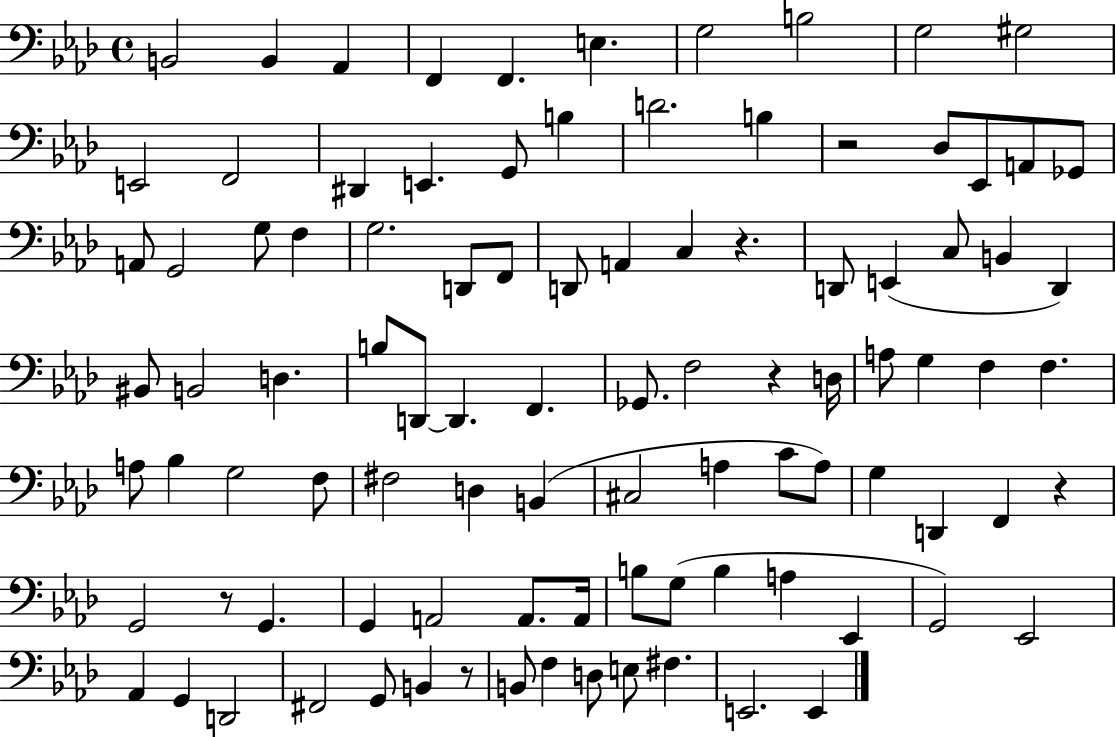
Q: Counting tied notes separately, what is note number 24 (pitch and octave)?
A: G2